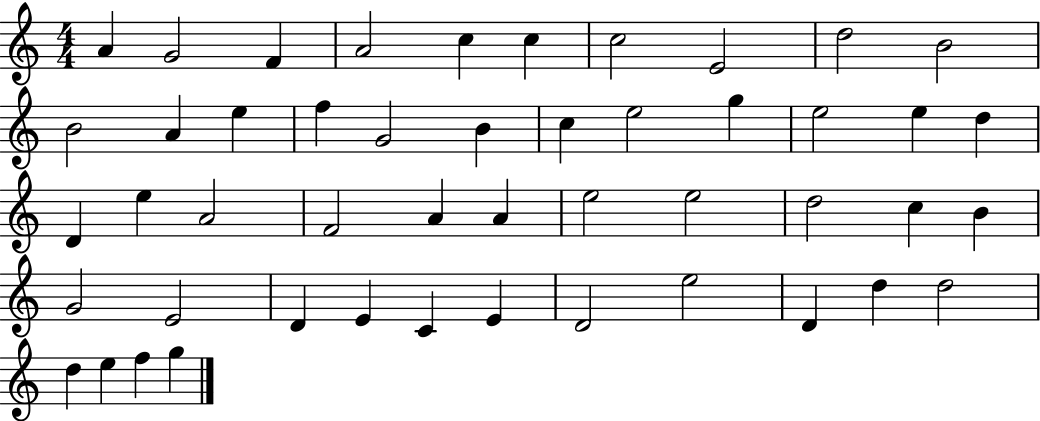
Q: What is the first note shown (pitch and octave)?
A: A4